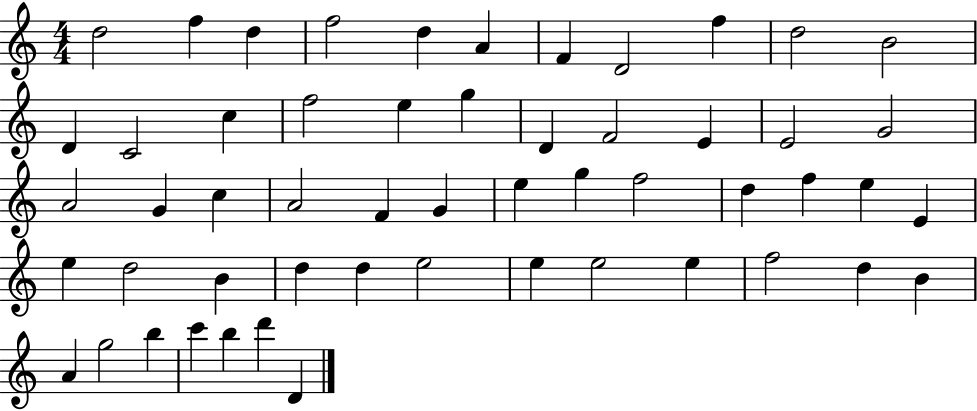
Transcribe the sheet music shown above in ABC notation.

X:1
T:
M:4/4
L:1/8
K:C
d4 f2 d2 | f4 d2 A2 | F2 D4 f2 | d4 B4 |
D2 C4 c2 | f4 e2 g2 | D2 F4 E2 | E4 G4 |
A4 G2 c2 | A4 F2 G2 | e2 g2 f4 | d2 f2 e2 E2 |
e2 d4 B2 | d2 d2 e4 | e2 e4 e2 | f4 d2 B2 |
A2 g4 b2 | c'2 b2 d'2 D2 |]